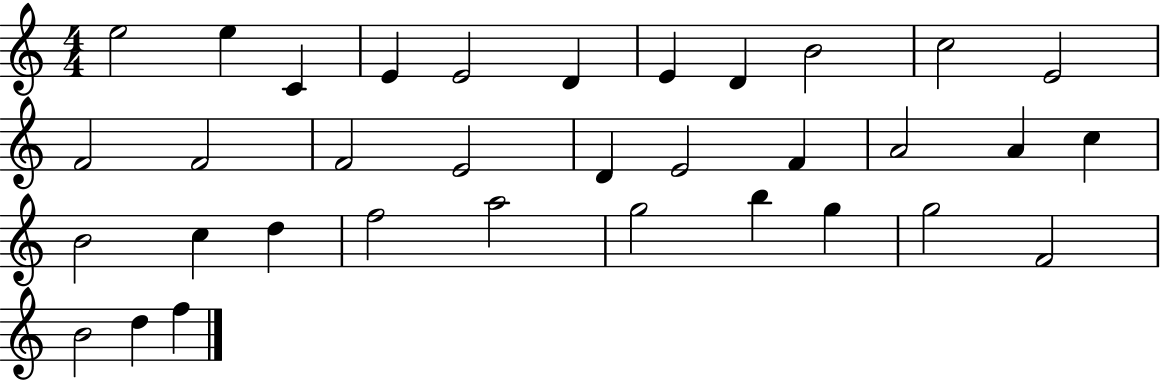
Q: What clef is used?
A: treble